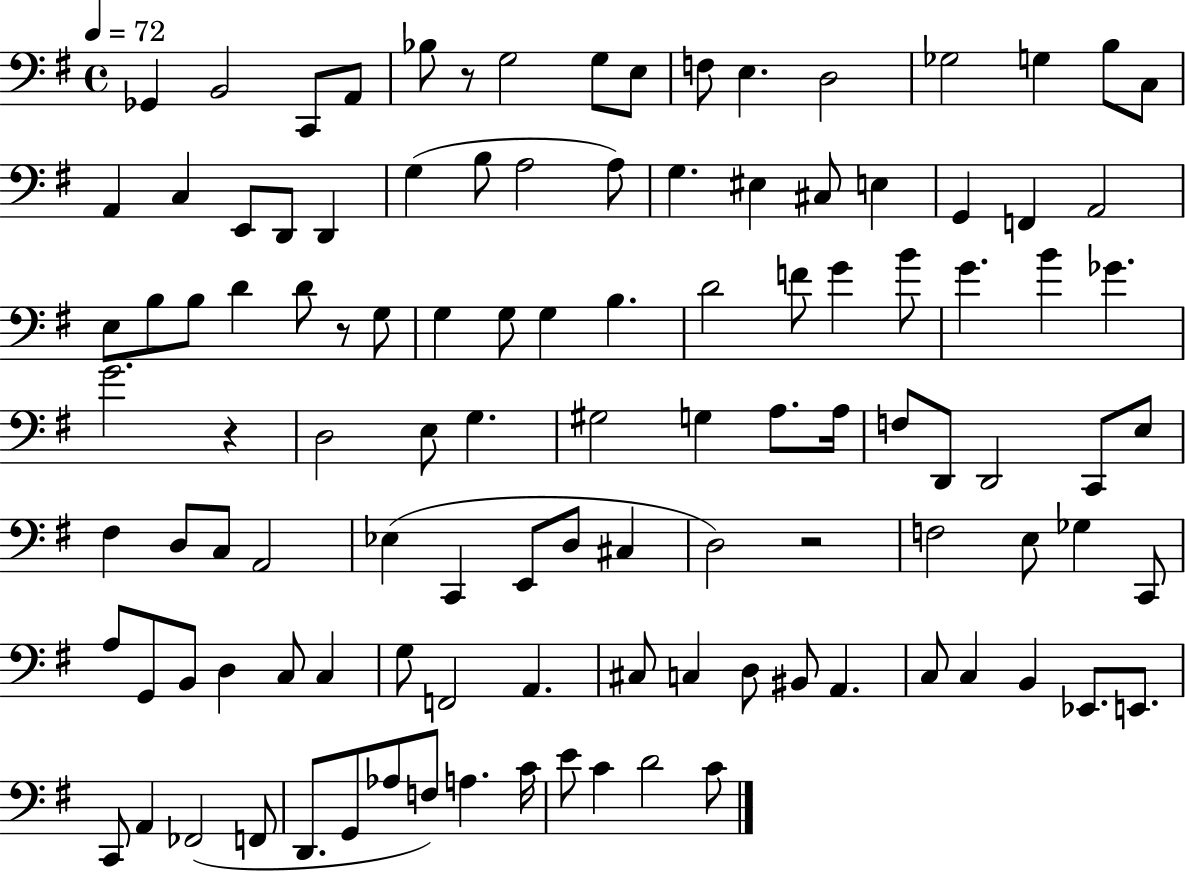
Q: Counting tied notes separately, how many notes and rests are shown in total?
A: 112